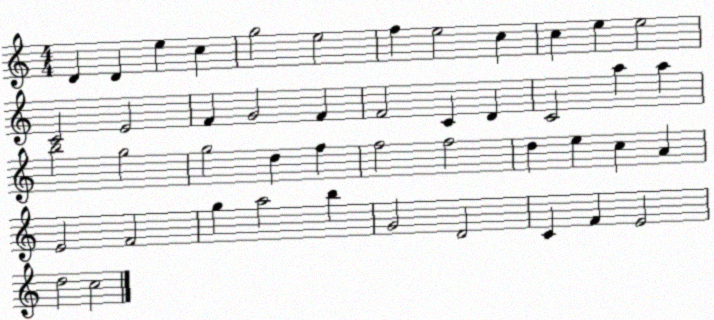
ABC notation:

X:1
T:
M:4/4
L:1/8
K:C
D2 D2 e2 c2 | g4 e4 | f2 e4 c2 | c2 e2 e4 |
C4 E4 | F2 G4 F2 | F4 C2 D2 | C4 a2 a2 |
b4 g4 | g4 d2 f2 | f4 f4 | d2 e2 c2 A2 |
E4 F4 | g2 a4 b2 | G4 D4 | C2 F2 E4 |
d4 c4 |]